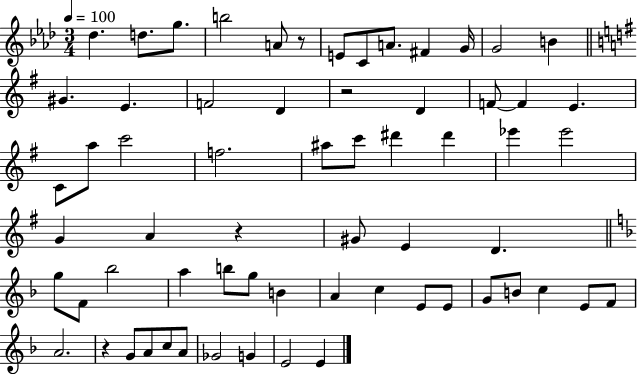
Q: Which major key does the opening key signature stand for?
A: Ab major